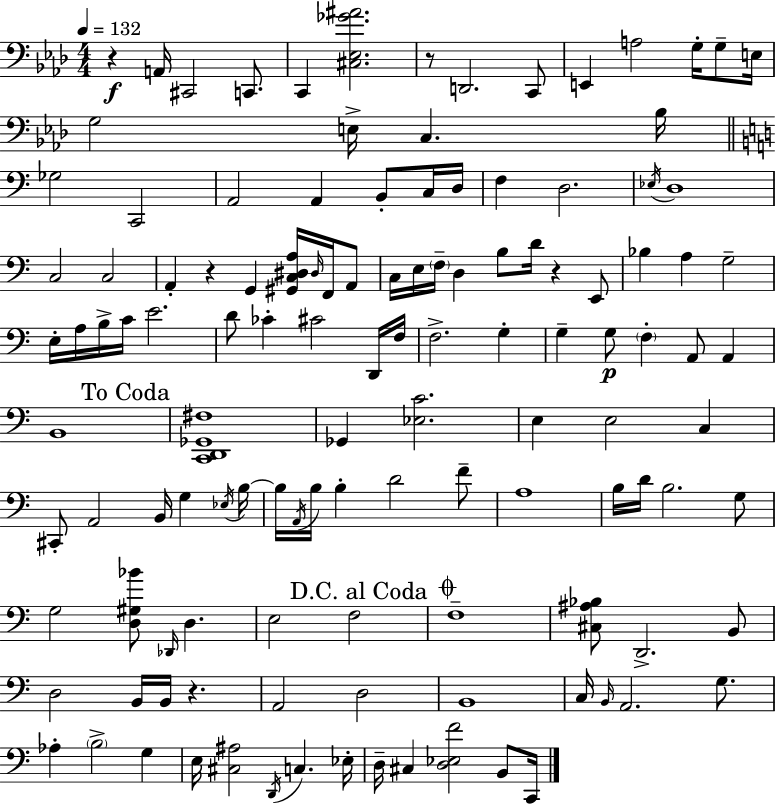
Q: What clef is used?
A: bass